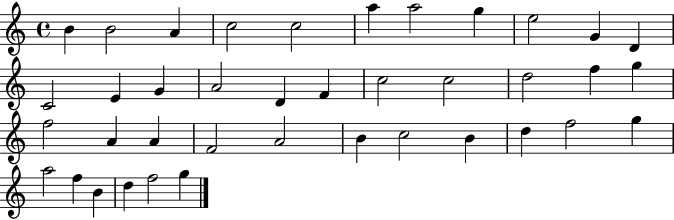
{
  \clef treble
  \time 4/4
  \defaultTimeSignature
  \key c \major
  b'4 b'2 a'4 | c''2 c''2 | a''4 a''2 g''4 | e''2 g'4 d'4 | \break c'2 e'4 g'4 | a'2 d'4 f'4 | c''2 c''2 | d''2 f''4 g''4 | \break f''2 a'4 a'4 | f'2 a'2 | b'4 c''2 b'4 | d''4 f''2 g''4 | \break a''2 f''4 b'4 | d''4 f''2 g''4 | \bar "|."
}